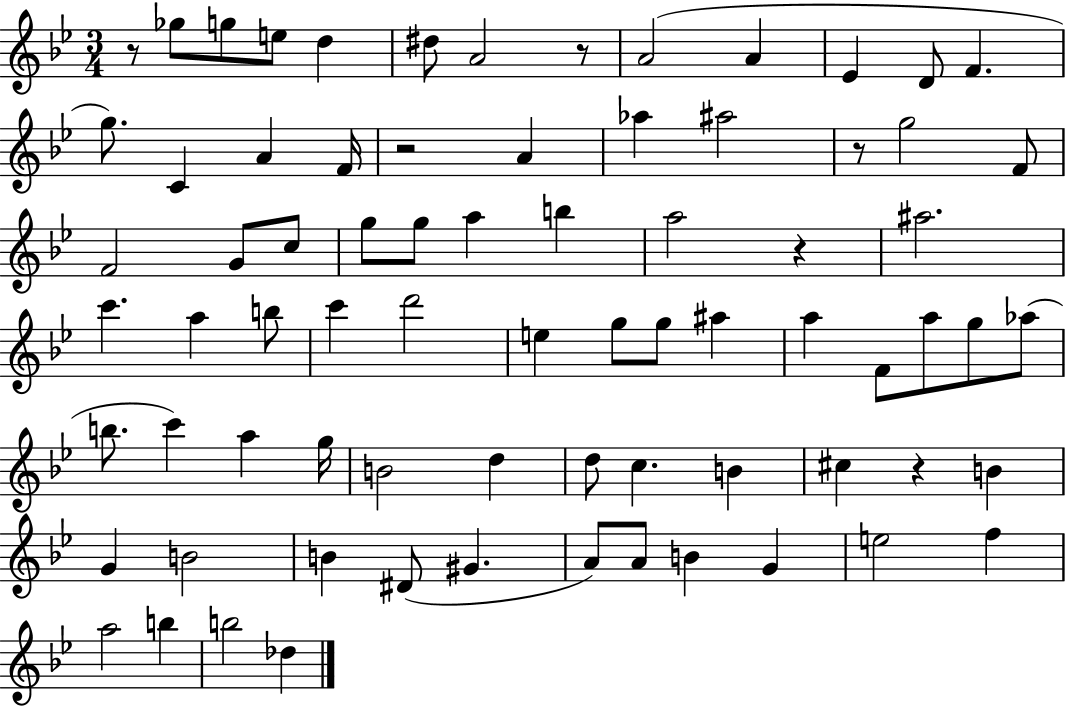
R/e Gb5/e G5/e E5/e D5/q D#5/e A4/h R/e A4/h A4/q Eb4/q D4/e F4/q. G5/e. C4/q A4/q F4/s R/h A4/q Ab5/q A#5/h R/e G5/h F4/e F4/h G4/e C5/e G5/e G5/e A5/q B5/q A5/h R/q A#5/h. C6/q. A5/q B5/e C6/q D6/h E5/q G5/e G5/e A#5/q A5/q F4/e A5/e G5/e Ab5/e B5/e. C6/q A5/q G5/s B4/h D5/q D5/e C5/q. B4/q C#5/q R/q B4/q G4/q B4/h B4/q D#4/e G#4/q. A4/e A4/e B4/q G4/q E5/h F5/q A5/h B5/q B5/h Db5/q